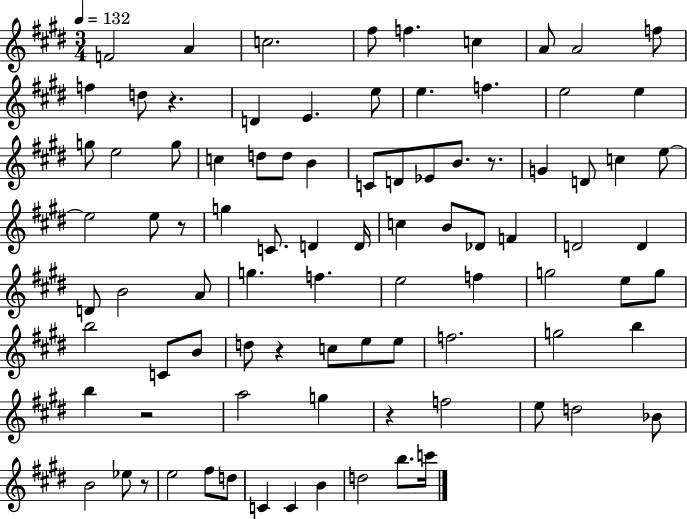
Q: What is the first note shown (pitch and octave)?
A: F4